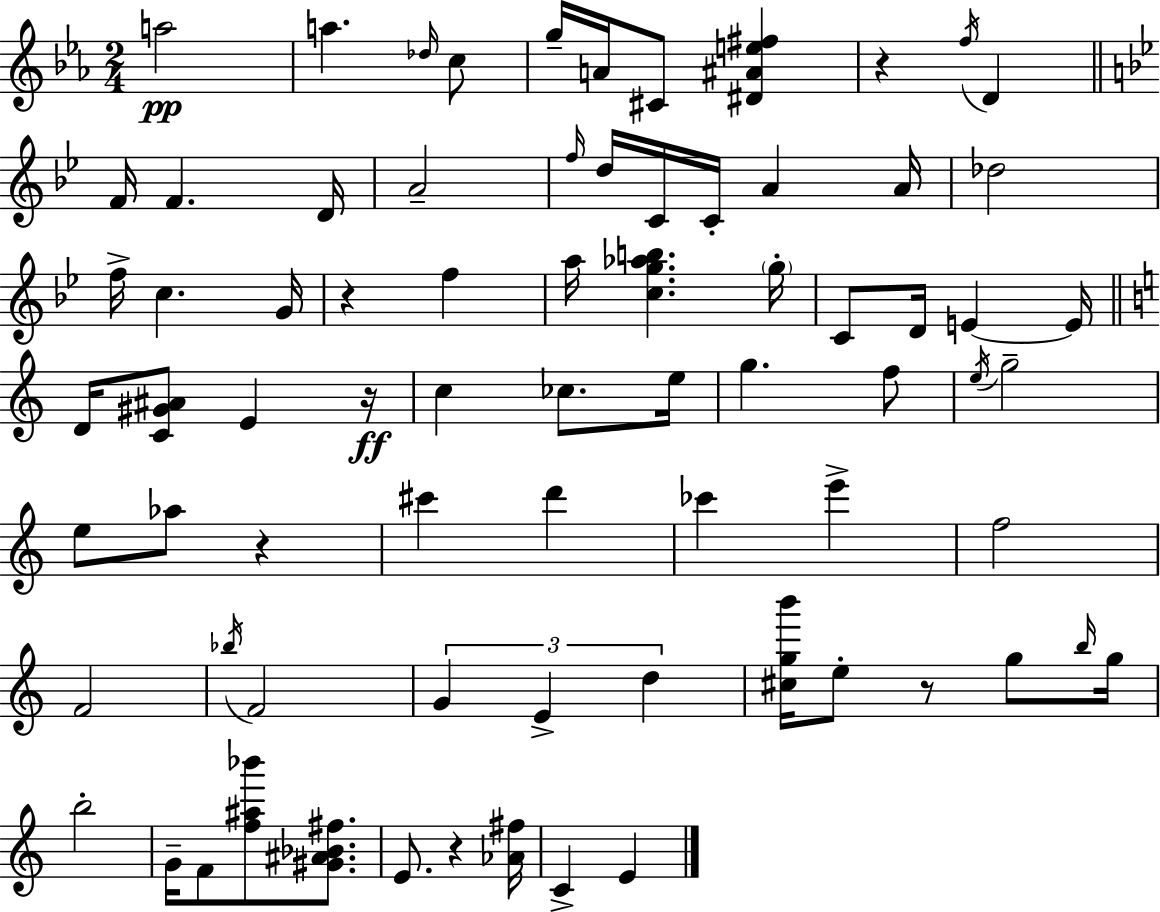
{
  \clef treble
  \numericTimeSignature
  \time 2/4
  \key ees \major
  a''2\pp | a''4. \grace { des''16 } c''8 | g''16-- a'16 cis'8 <dis' ais' e'' fis''>4 | r4 \acciaccatura { f''16 } d'4 | \break \bar "||" \break \key bes \major f'16 f'4. d'16 | a'2-- | \grace { f''16 } d''16 c'16 c'16-. a'4 a'16 | des''2 | \break f''16-> c''4. g'16 | r4 f''4 | a''16 <c'' g'' aes'' b''>4. \parenthesize g''16-. | c'8 d'16 e'4~ e'16 | \break \bar "||" \break \key c \major d'16 <c' gis' ais'>8 e'4 r16\ff | c''4 ces''8. e''16 | g''4. f''8 | \acciaccatura { e''16 } g''2-- | \break e''8 aes''8 r4 | cis'''4 d'''4 | ces'''4 e'''4-> | f''2 | \break f'2 | \acciaccatura { bes''16 } f'2 | \tuplet 3/2 { g'4 e'4-> d''4 } | <cis'' g'' b'''>16 e''8-. r8 g''8 \grace { b''16 } g''16 | \break b''2-. | g'16-- f'8 <f'' ais'' bes'''>8 <gis' ais' bes' fis''>8. | e'8. r4 <aes' fis''>16 | c'4-> e'4 | \break \bar "|."
}